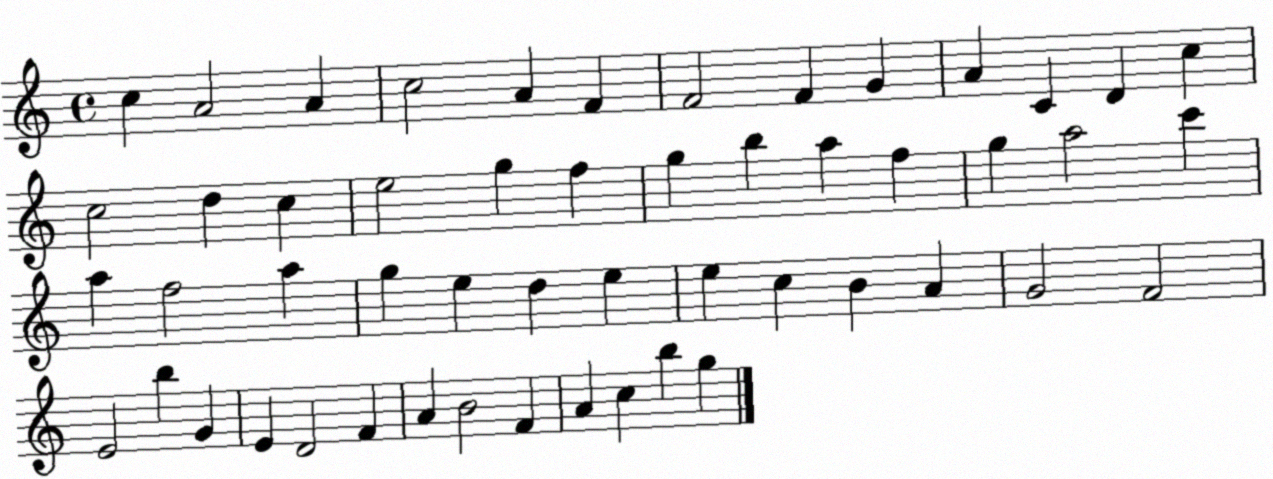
X:1
T:
M:C
L:1/8
K:C
c2 A4 A2 | c4 A2 F2 | F4 F2 G2 | A2 C2 D2 c2 |
c4 d2 c2 | e4 g2 f2 | g2 b2 a2 f2 | g2 a4 c'2 |
a2 f4 a2 | g2 e2 d2 e2 | e2 c2 B2 A2 | G4 F4 |
E4 b2 G2 | E2 D4 F2 | A2 B4 F2 | A2 c2 b2 g2 |]